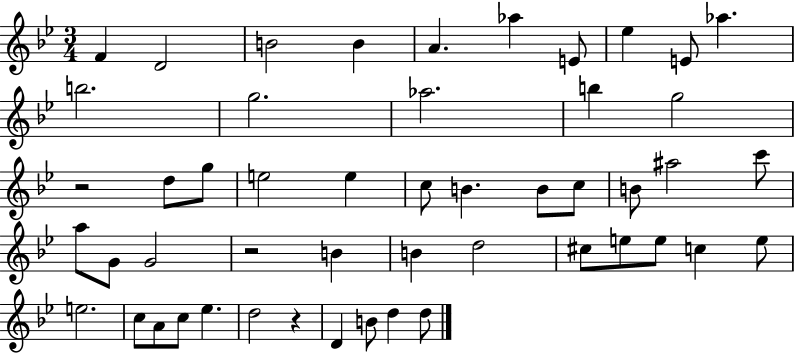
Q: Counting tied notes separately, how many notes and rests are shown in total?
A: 50